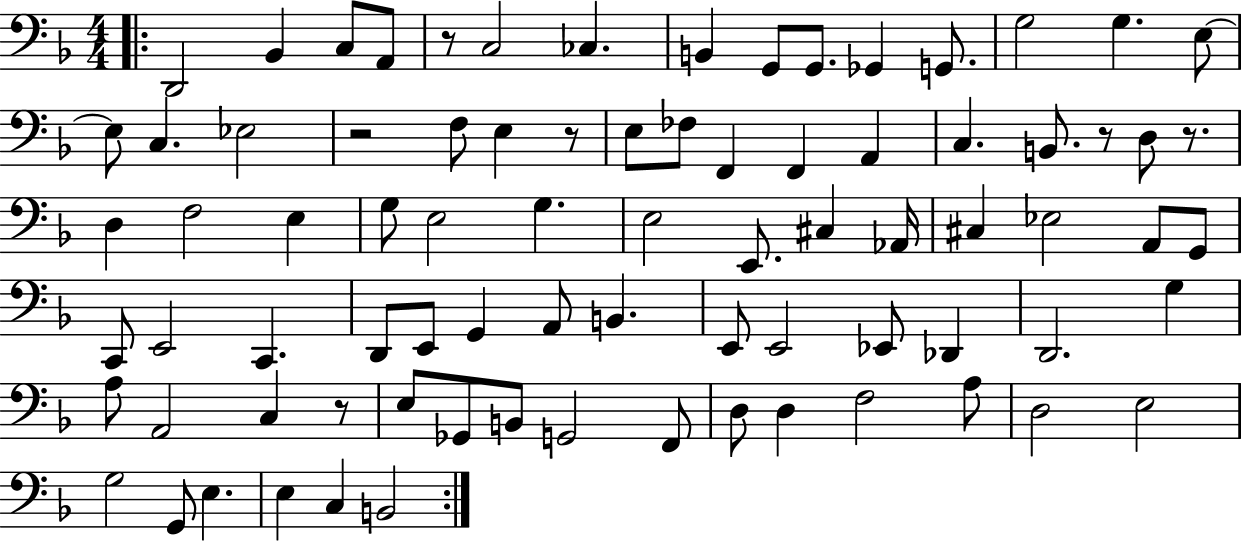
{
  \clef bass
  \numericTimeSignature
  \time 4/4
  \key f \major
  \repeat volta 2 { \bar ".|:" d,2 bes,4 c8 a,8 | r8 c2 ces4. | b,4 g,8 g,8. ges,4 g,8. | g2 g4. e8~ | \break e8 c4. ees2 | r2 f8 e4 r8 | e8 fes8 f,4 f,4 a,4 | c4. b,8. r8 d8 r8. | \break d4 f2 e4 | g8 e2 g4. | e2 e,8. cis4 aes,16 | cis4 ees2 a,8 g,8 | \break c,8 e,2 c,4. | d,8 e,8 g,4 a,8 b,4. | e,8 e,2 ees,8 des,4 | d,2. g4 | \break a8 a,2 c4 r8 | e8 ges,8 b,8 g,2 f,8 | d8 d4 f2 a8 | d2 e2 | \break g2 g,8 e4. | e4 c4 b,2 | }
}